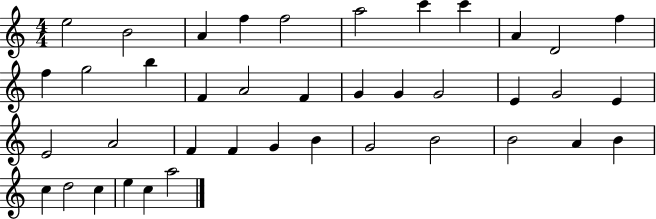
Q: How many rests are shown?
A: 0